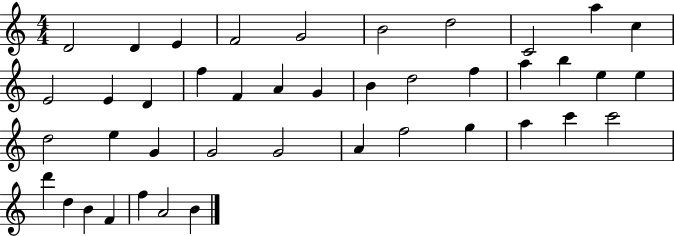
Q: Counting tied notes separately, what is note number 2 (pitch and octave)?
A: D4